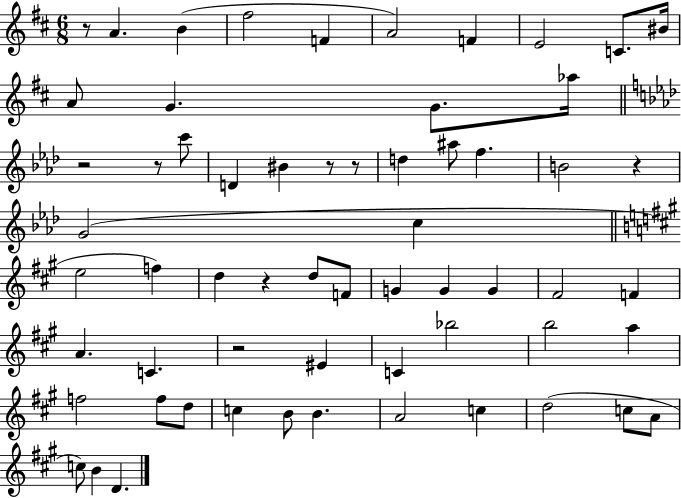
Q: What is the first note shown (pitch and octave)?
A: A4